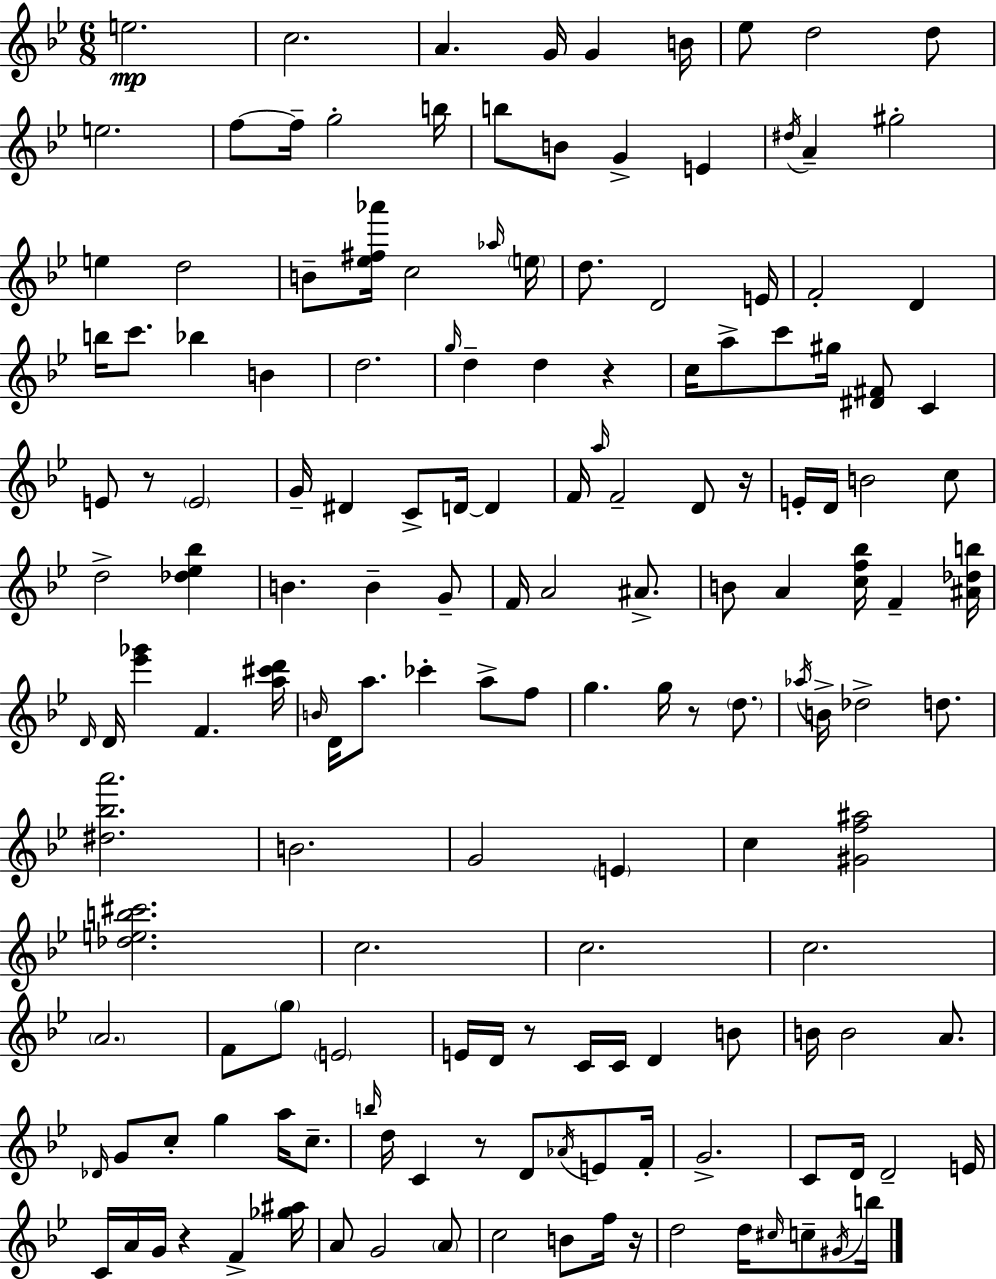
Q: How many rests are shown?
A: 8